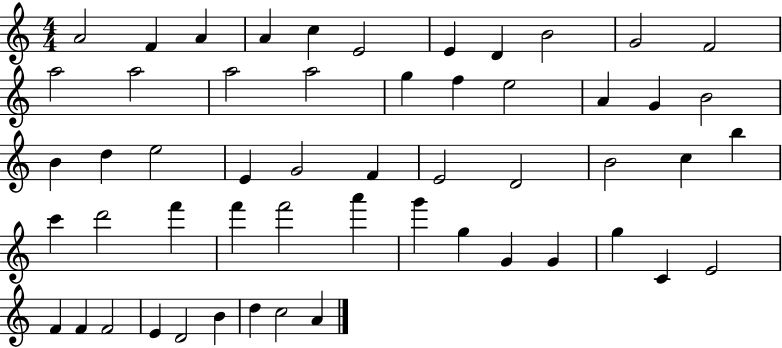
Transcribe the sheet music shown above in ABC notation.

X:1
T:
M:4/4
L:1/8
K:C
A4 F2 A2 | A2 c2 E4 | E2 D2 B4 | G4 F4 |
a4 a4 | a4 a4 | g2 f2 e4 | A2 G2 B4 |
B2 d2 e4 | E2 G4 F2 | E4 D4 | B4 c2 b2 |
c'2 d'4 f'2 | f'2 f'4 a'2 | g'2 g2 G2 G2 | g2 C2 E4 |
F2 F2 F4 | E2 D4 B2 | d2 c4 A2 |]